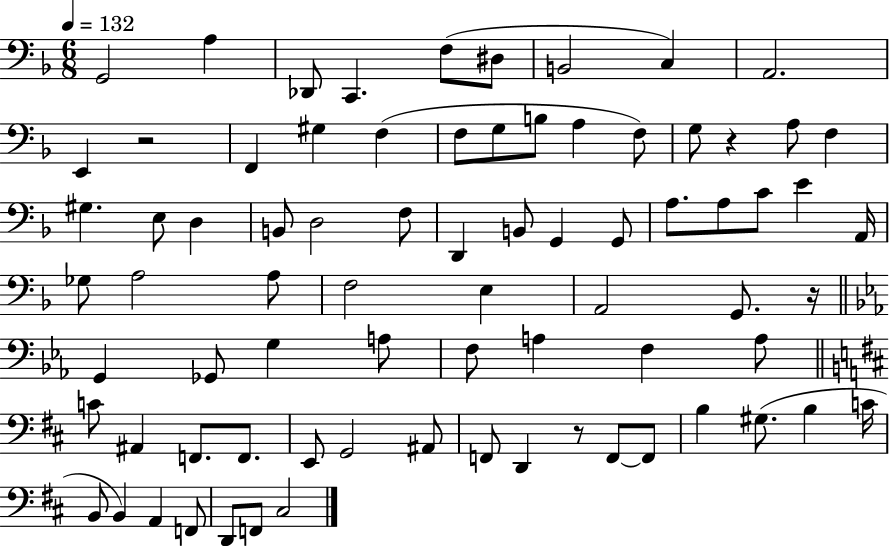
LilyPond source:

{
  \clef bass
  \numericTimeSignature
  \time 6/8
  \key f \major
  \tempo 4 = 132
  g,2 a4 | des,8 c,4. f8( dis8 | b,2 c4) | a,2. | \break e,4 r2 | f,4 gis4 f4( | f8 g8 b8 a4 f8) | g8 r4 a8 f4 | \break gis4. e8 d4 | b,8 d2 f8 | d,4 b,8 g,4 g,8 | a8. a8 c'8 e'4 a,16 | \break ges8 a2 a8 | f2 e4 | a,2 g,8. r16 | \bar "||" \break \key ees \major g,4 ges,8 g4 a8 | f8 a4 f4 a8 | \bar "||" \break \key d \major c'8 ais,4 f,8. f,8. | e,8 g,2 ais,8 | f,8 d,4 r8 f,8~ f,8 | b4 gis8.( b4 c'16 | \break b,8 b,4) a,4 f,8 | d,8 f,8 cis2 | \bar "|."
}